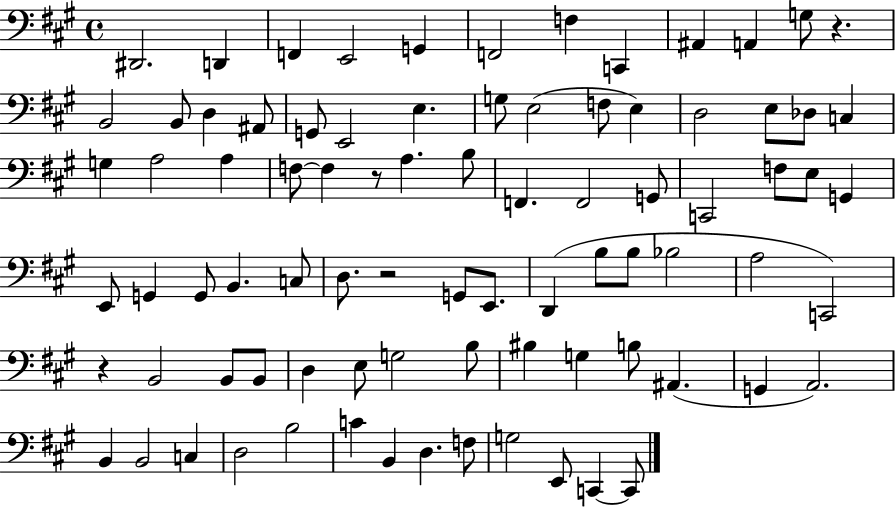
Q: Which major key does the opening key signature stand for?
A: A major